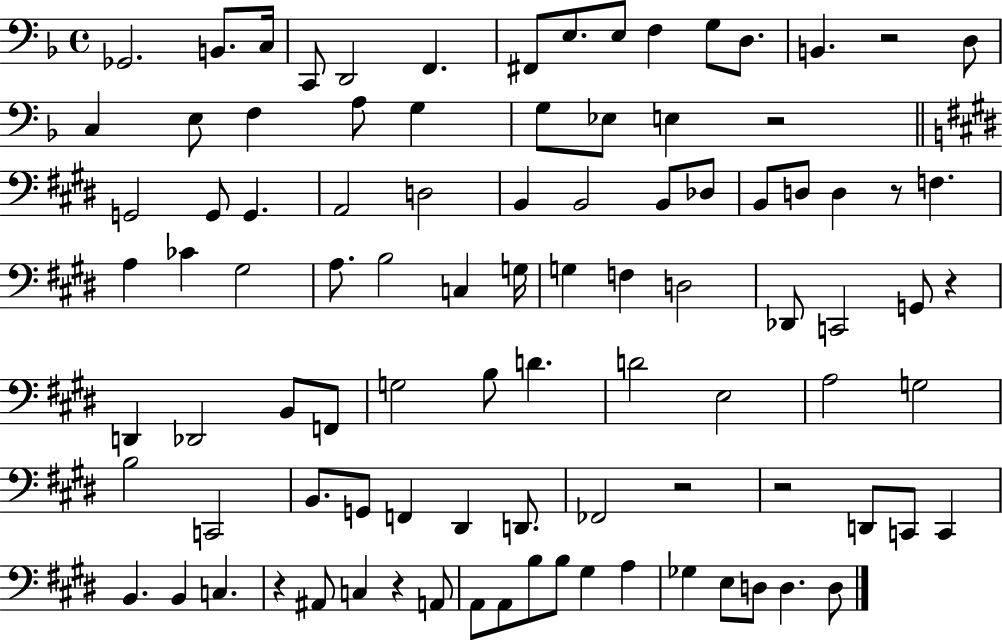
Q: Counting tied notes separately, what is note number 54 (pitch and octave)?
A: B3